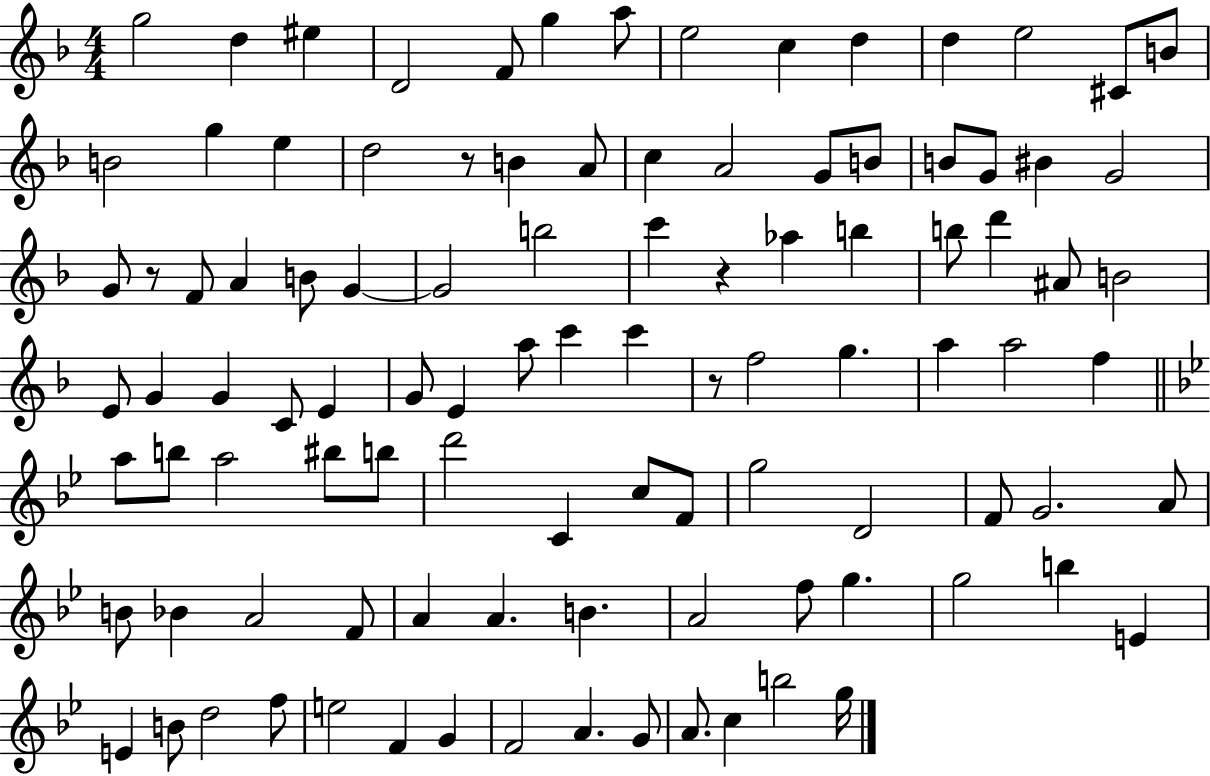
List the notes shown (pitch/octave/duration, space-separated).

G5/h D5/q E#5/q D4/h F4/e G5/q A5/e E5/h C5/q D5/q D5/q E5/h C#4/e B4/e B4/h G5/q E5/q D5/h R/e B4/q A4/e C5/q A4/h G4/e B4/e B4/e G4/e B#4/q G4/h G4/e R/e F4/e A4/q B4/e G4/q G4/h B5/h C6/q R/q Ab5/q B5/q B5/e D6/q A#4/e B4/h E4/e G4/q G4/q C4/e E4/q G4/e E4/q A5/e C6/q C6/q R/e F5/h G5/q. A5/q A5/h F5/q A5/e B5/e A5/h B#5/e B5/e D6/h C4/q C5/e F4/e G5/h D4/h F4/e G4/h. A4/e B4/e Bb4/q A4/h F4/e A4/q A4/q. B4/q. A4/h F5/e G5/q. G5/h B5/q E4/q E4/q B4/e D5/h F5/e E5/h F4/q G4/q F4/h A4/q. G4/e A4/e. C5/q B5/h G5/s